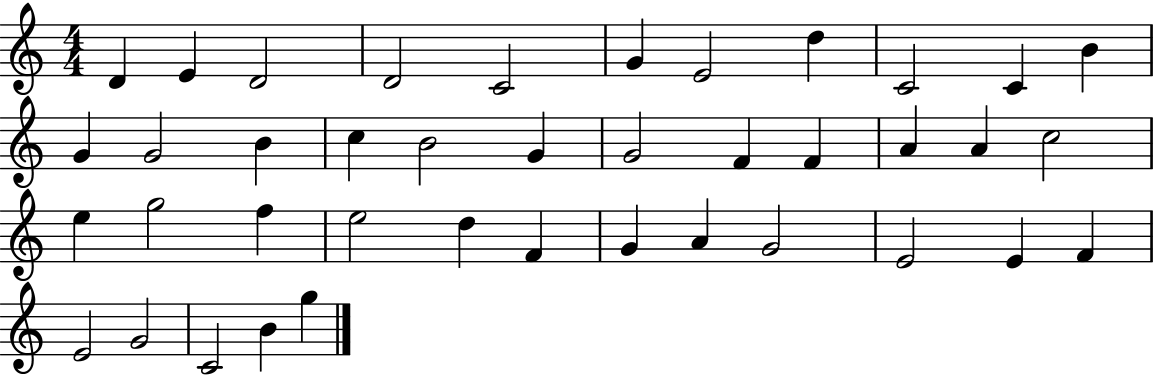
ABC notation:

X:1
T:
M:4/4
L:1/8
K:C
D2 E2 D4 | D4 C4 | G2 E4 d2 | C4 C2 B2 |
G2 G4 B2 | c2 B4 G2 | G4 F2 F2 | A2 A2 c4 |
e2 g4 f2 | e4 d2 F2 | G2 A2 G4 | E4 E2 F2 |
E4 G4 | C4 B2 g2 |]